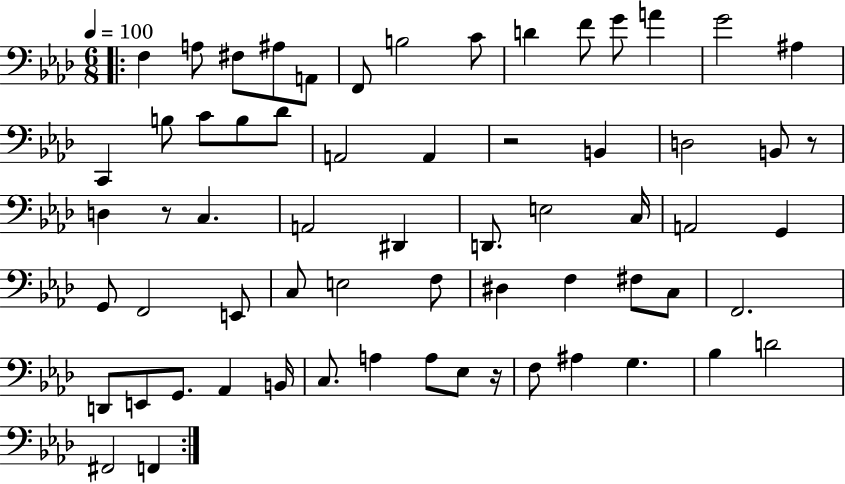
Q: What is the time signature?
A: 6/8